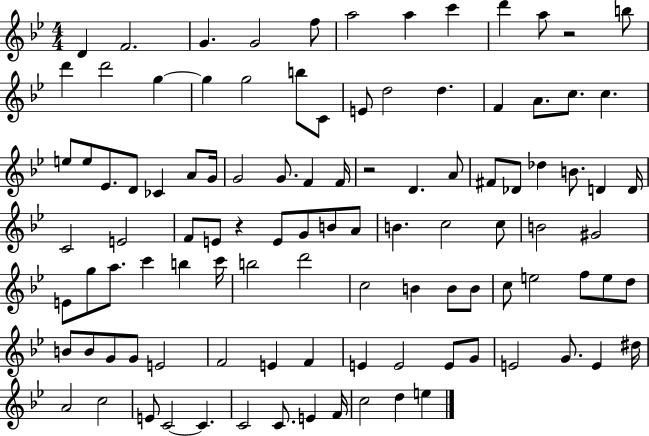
{
  \clef treble
  \numericTimeSignature
  \time 4/4
  \key bes \major
  d'4 f'2. | g'4. g'2 f''8 | a''2 a''4 c'''4 | d'''4 a''8 r2 b''8 | \break d'''4 d'''2 g''4~ | g''4 g''2 b''8 c'8 | e'8 d''2 d''4. | f'4 a'8. c''8. c''4. | \break e''8 e''8 ees'8. d'8 ces'4 a'8 g'16 | g'2 g'8. f'4 f'16 | r2 d'4. a'8 | fis'8 des'8 des''4 b'8. d'4 d'16 | \break c'2 e'2 | f'8 e'8 r4 e'8 g'8 b'8 a'8 | b'4. c''2 c''8 | b'2 gis'2 | \break e'8 g''8 a''8. c'''4 b''4 c'''16 | b''2 d'''2 | c''2 b'4 b'8 b'8 | c''8 e''2 f''8 e''8 d''8 | \break b'8 b'8 g'8 g'8 e'2 | f'2 e'4 f'4 | e'4 e'2 e'8 g'8 | e'2 g'8. e'4 dis''16 | \break a'2 c''2 | e'8 c'2~ c'4. | c'2 c'8. e'4 f'16 | c''2 d''4 e''4 | \break \bar "|."
}